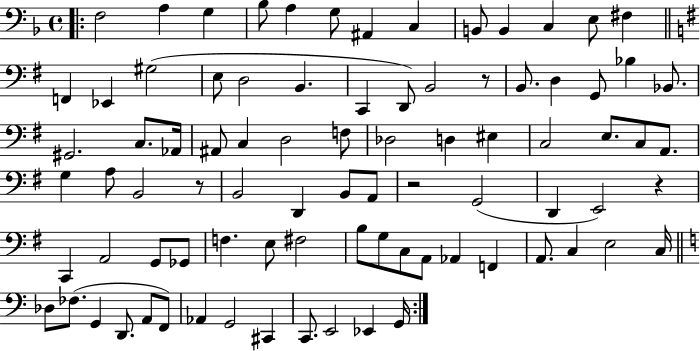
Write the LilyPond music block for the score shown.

{
  \clef bass
  \time 4/4
  \defaultTimeSignature
  \key f \major
  \repeat volta 2 { \bar ".|:" f2 a4 g4 | bes8 a4 g8 ais,4 c4 | b,8 b,4 c4 e8 fis4 | \bar "||" \break \key g \major f,4 ees,4 gis2( | e8 d2 b,4. | c,4 d,8) b,2 r8 | b,8. d4 g,8 bes4 bes,8. | \break gis,2. c8. aes,16 | ais,8 c4 d2 f8 | des2 d4 eis4 | c2 e8. c8 a,8. | \break g4 a8 b,2 r8 | b,2 d,4 b,8 a,8 | r2 g,2( | d,4 e,2) r4 | \break c,4 a,2 g,8 ges,8 | f4. e8 fis2 | b8 g8 c8 a,8 aes,4 f,4 | a,8. c4 e2 c16 | \break \bar "||" \break \key c \major des8 fes8.( g,4 d,8. a,8 f,8) | aes,4 g,2 cis,4 | c,8. e,2 ees,4 g,16 | }
}